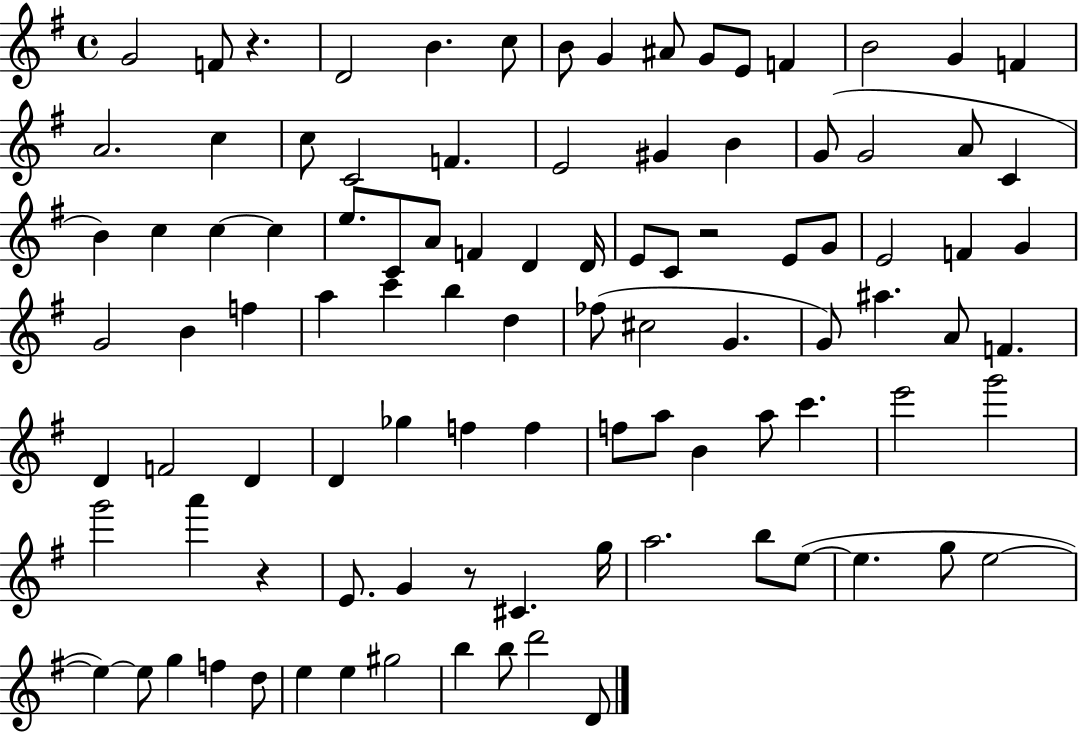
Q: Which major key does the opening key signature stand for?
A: G major